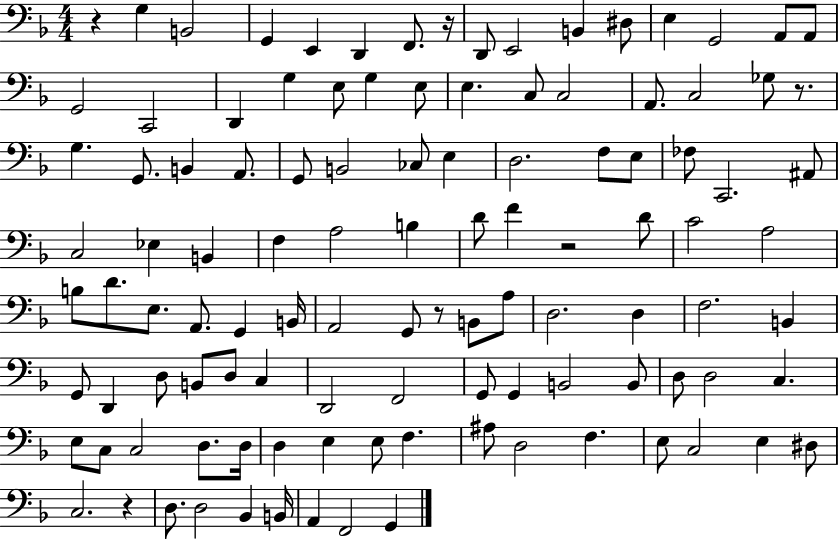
X:1
T:
M:4/4
L:1/8
K:F clef=bass
z2 G,2 =B,,4 | G,,2 E,,2 D,,2 F,,3/2 z/2 | D,, E,,4 =B,,2 ^D, | E,2 G,,4 A,, A,, |
G,,4 C,,4 | D,,2 G,2 E, G,2 E, | E,3 C, C,4 | A,,3/2 C,4 _G, z3/2 |
G,3 G,,3/2 =B,,2 A,,3/2 | G,, =B,,4 _C, E,2 | D,6 F, E, | _F, C,,6 ^A,, |
C,4 _E,2 =B,,2 | F,2 A,4 =B,2 | D F2 z4 D | C4 A,4 |
=B, D3/2 E,3/2 A,,3/2 G,,2 =B,,/2 | A,,4 G,, z =B,, A, | D,6 D,2 | F,6 =B,,2 |
G,, D,,2 D, =B,, D, C,2 | D,,4 F,,4 | G,, G,,2 =B,,4 =B,, | D, D,4 C,3 |
E, C, C,4 D,3/2 D,/2 | D,2 E,2 E, F,3 | ^A, D,4 F,3 | E, C,4 E,2 ^D, |
C,6 z2 | D,3/2 D,4 B,,2 =B,,/2 | A,,2 F,,4 G,,2 |]